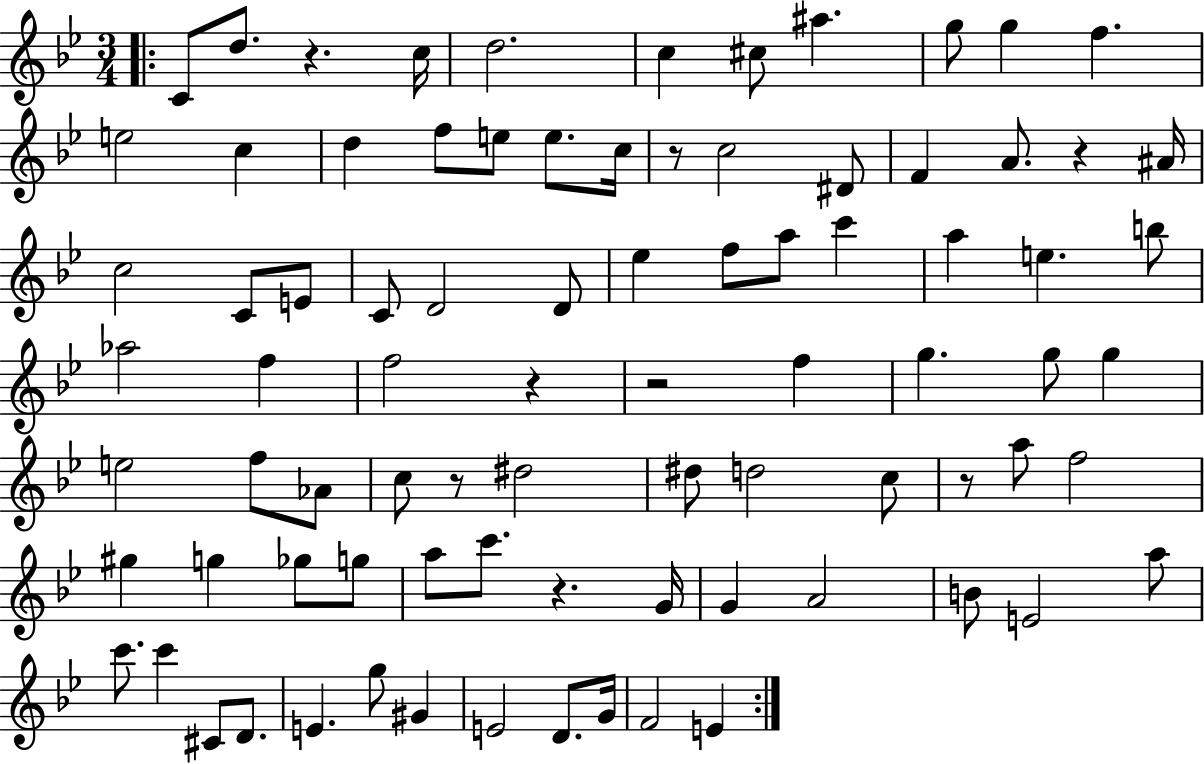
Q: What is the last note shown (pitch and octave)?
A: E4